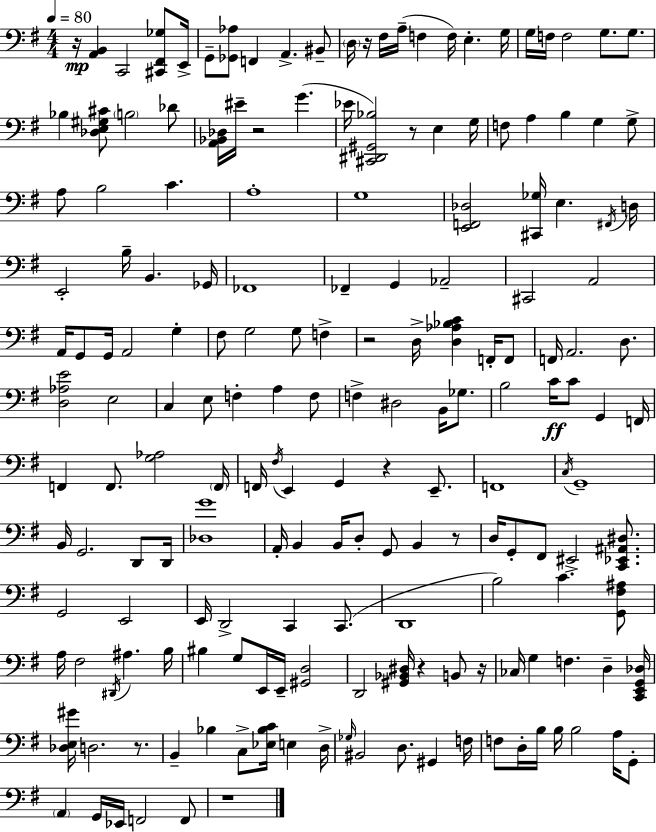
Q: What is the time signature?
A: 4/4